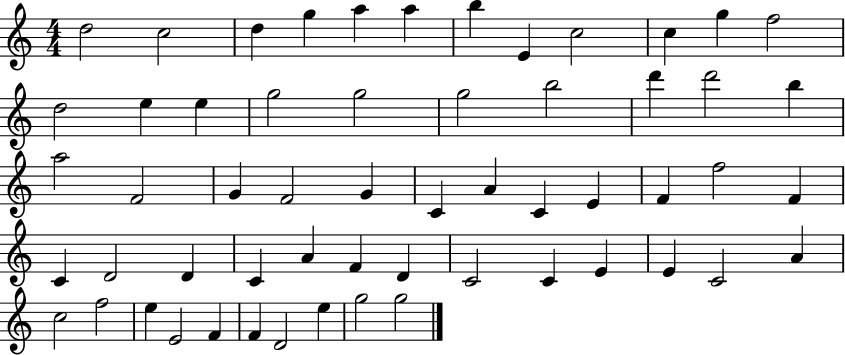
X:1
T:
M:4/4
L:1/8
K:C
d4 c4 | d2 g2 a2 a2 | b2 E2 c4 | c2 g2 f4 |
d4 e2 e2 | g4 g4 | g4 b4 | d'2 d'4 b2 |
a4 F4 | G2 F4 G2 | C2 A2 C2 E2 | F2 f4 F2 |
C2 D4 D2 | C2 A2 F2 D2 | C4 C2 E2 | E2 C4 A2 |
c4 f4 | e2 E4 F2 | F2 D4 e2 | g4 g4 |]